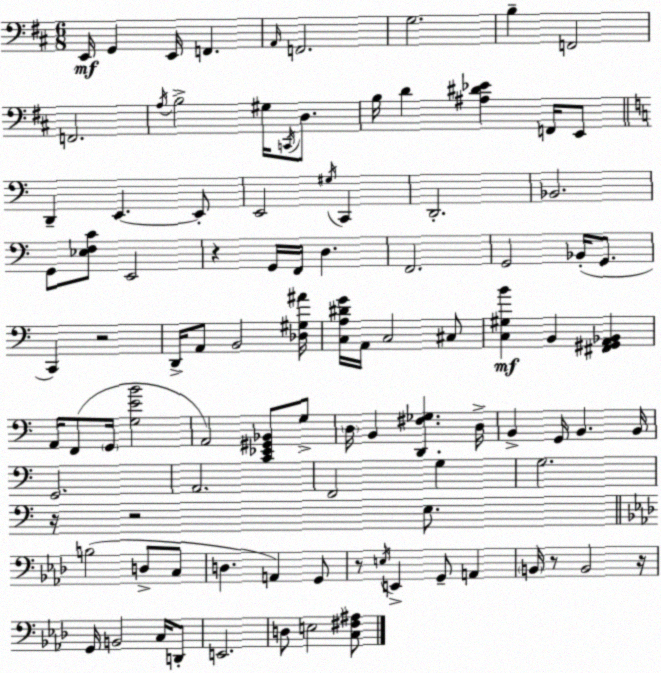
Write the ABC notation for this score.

X:1
T:
M:6/8
L:1/8
K:D clef=bass
!mf!E,,/2 G,,2 E,,/2 =F,,3 | {A,,/2} =F,,6 | G,6 | !tenuto!B,2 =F,,4 |
=F,,6 | {/A,/2} !accent!B,4 ^G,/2 {/=C,,/2} D,3/2 | B,/2 D2 [^A,^D_E]2 =F,,/2 =E,, ||
K:C clef=bass
!tenuto!D,,2 E,,3- .E,, | E,,4 {/^G,/2} C,,2 | .D,,6 | _B,,6 |
G,, [_E,F,C] =E,,4 | z2 G,,/2 F,,/2 D,3 | F,,6 | G,,4 (._B,,/2 G,,3/2 |
C,,2) z4 | !accent!D,,/2 A,, B,,4 [_D,^G,^A]/2 | [C,A,^DG]/2 A,,/2 C,4 ^C, | !mf![C,^G,B]2 B,,2 [^F,,^G,,A,,_B,,]2 |
A,,/2 (F,, G,,/2 [G,EB]4 | A,,4) [C,,_E,,^G,,_B,,] !accent!=G, | D,/2 B,,2 [D,,^F,_G,]3 !accent!D,/2 | !accent!B,,2 G,,/2 B,,3 B,,/2 |
G,,6 | A,,6 | F,,4 G,2 | G,6 |
z/2 z4 E,3/2 ||
K:Ab clef=bass
(=B,4 !accent!=D, C, | =D,3 =A,,2) G,, | z {/=E,/2} !accent!=E,,2 !tenuto!G,, =A,,2 | =B,,/2 z =B,,4 z/2 |
G,,/2 =B,,4 C,/2 .=D,, | =E,,6 | =D, =E,4 [C,^F,^A,] |]